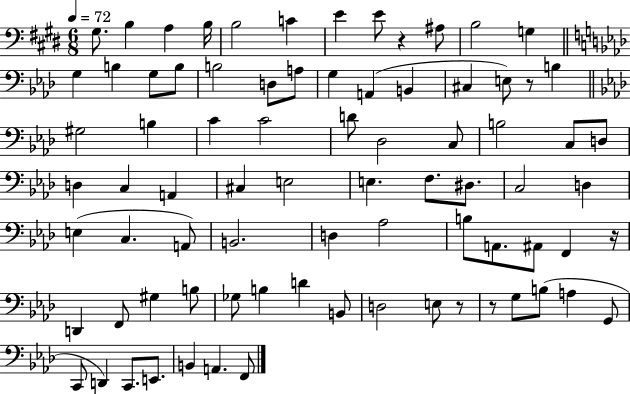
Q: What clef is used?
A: bass